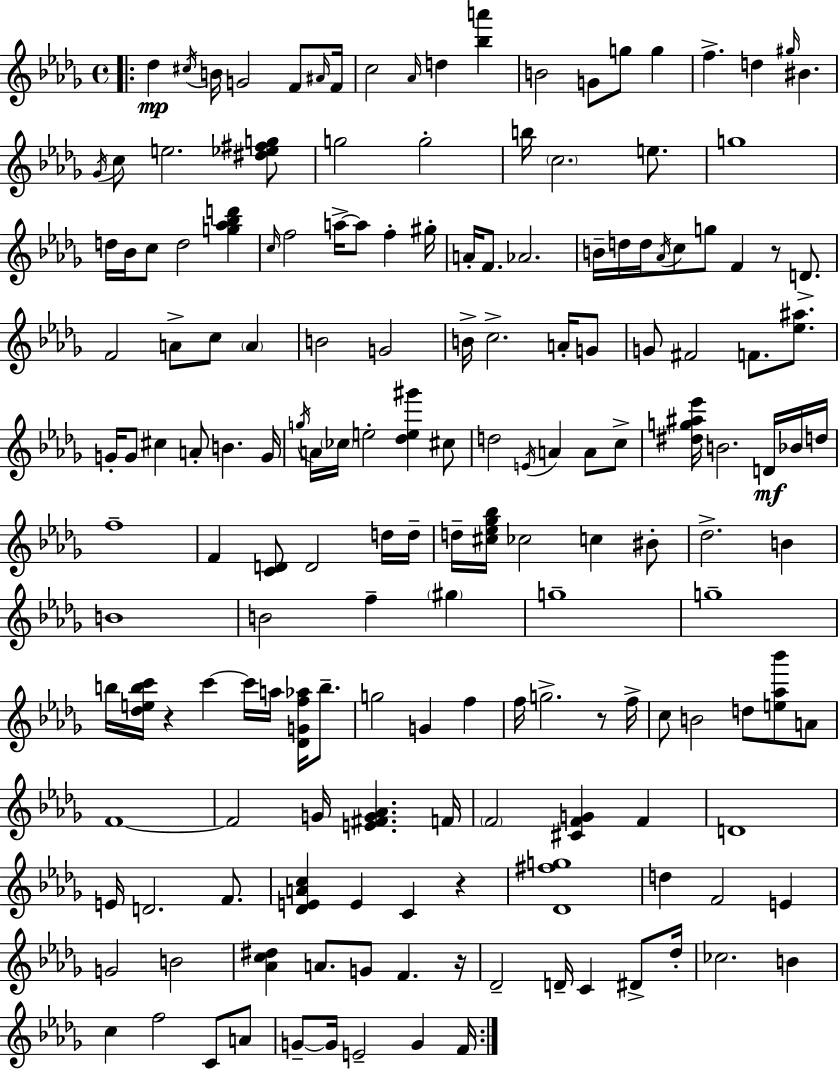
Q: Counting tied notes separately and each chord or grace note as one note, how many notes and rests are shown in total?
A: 170